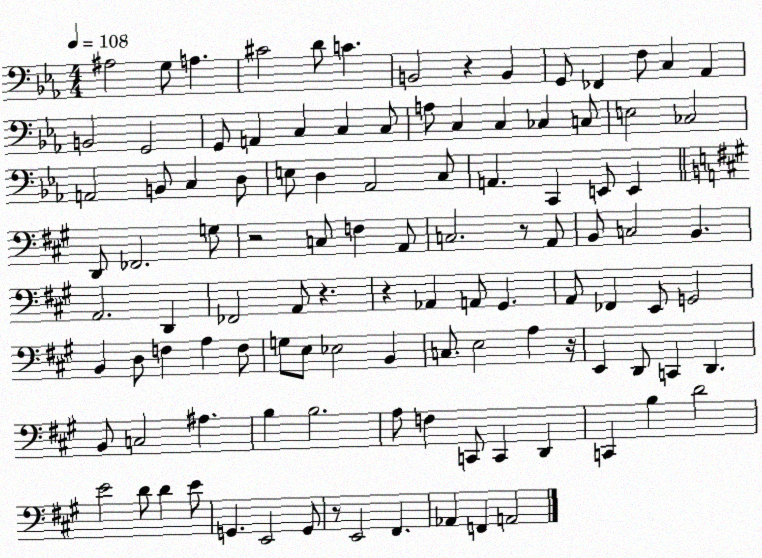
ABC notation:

X:1
T:
M:4/4
L:1/8
Q:1/4=108
K:Eb clef=bass
^A,4 G, =A,3 | ^C4 D =C3 | =B,,4 z2 =B,,2 | G,, _F,,2 =F, C,2 A,,2 |
=B,,4 G,,4 | G,, =A,,2 C,2 C,2 C, | =A, C,2 C,2 _C,2 =C, | =E,4 _C,4 |
=A,,4 =B,, C,2 D, | =E, D,2 A,,4 C, | =A,,3 C,,2 =E,, =E,,2 ||
K:A clef=bass
D,, _F,,6 =G, | z4 =C, =F,2 A,, | =C,6 z A,, | B,, =C,4 B,,3 |
A,,6 D,,2 | _F,,4 A,, z3 | z2 _A,,2 =A,, G,,3 | A,, _F,,2 E,, =G,,4 |
B,,2 D, =F,2 A,2 =F, | =G, E, _E,4 B,,2 | =C,3/2 E,4 A,2 z/2 | E,,2 D,, =C,,2 D,,3 |
B,, =C,4 ^A,3 | B,2 B,6 | A, =F,2 =C,, =C,,2 D,,2 | =C,,2 B,2 D4 |
E4 D D2 E | =G,,3 E,,4 =G,, | z E,,4 F,,3 | _A,,2 =F,,2 =A,,4 |]